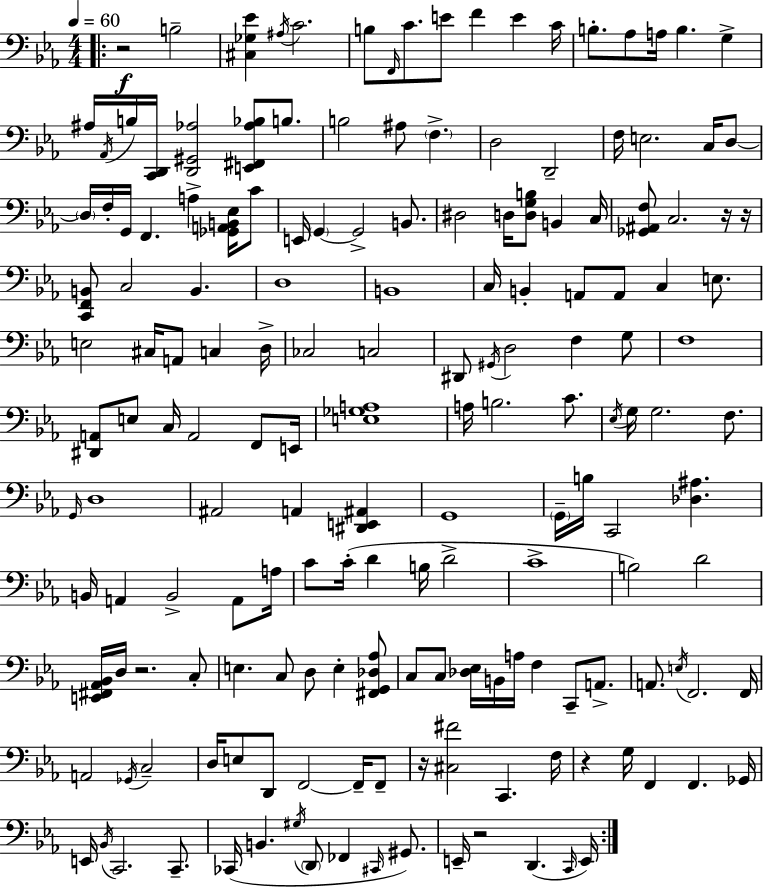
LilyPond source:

{
  \clef bass
  \numericTimeSignature
  \time 4/4
  \key ees \major
  \tempo 4 = 60
  \repeat volta 2 { \bar ".|:" r2\f b2-- | <cis ges ees'>4 \acciaccatura { ais16 } c'2. | b8 \grace { f,16 } c'8. e'8 f'4 e'4 c'16 | b8.-. aes8 a16 b4. g4-> | \break ais16 \acciaccatura { aes,16 } b16 <c, d,>16 <d, gis, aes>2 <e, fis, aes bes>8 b8. | b2 ais8 \parenthesize f4.-> | d2 d,2-- | f16 e2. c16 d8~ | \break \parenthesize d16 f16-. g,16 f,4. a4-> <ges, a, b, ees>16 c'8 | e,16 \parenthesize g,4~ g,2-> b,8. | dis2 d16 <d g b>8 b,4 c16 | <ges, ais, f>8 c2. r16 r16 | \break <c, f, b,>8 c2 b,4. | d1 | b,1 | c16 b,4-. a,8 a,8 c4 e8. | \break e2 cis16 a,8 c4 d16-> | ces2 c2 | dis,8 \acciaccatura { gis,16 } d2 f4 g8 | f1 | \break <dis, a,>8 e8 c16 a,2 f,8 e,16 | <e ges a>1 | a16 b2. c'8. | \acciaccatura { ees16 } g16 g2. f8. | \break \grace { g,16 } d1 | ais,2 a,4 <dis, e, ais,>4 | g,1 | \parenthesize g,16-- b16 c,2 <des ais>4. | \break b,16 a,4 b,2-> a,8 a16 | c'8 c'16-.( d'4 b16 d'2-> | c'1-> | b2) d'2 | \break <e, fis, aes, bes,>16 d16 r2. c8-. | e4. c8 d8 e4-. <fis, g, des aes>8 | c8 c8 <des ees>16 b,16 a16 f4 c,8-- a,8.-> | a,8. \acciaccatura { e16 } f,2. f,16 | \break a,2 \acciaccatura { ges,16 } c2-- | d16 e8 d,8 f,2~ f,16-- f,8-- | r16 <cis fis'>2 c,4. f16 | r4 g16 f,4 f,4. ges,16 | \break e,16 \acciaccatura { bes,16 } c,2. c,8.-- | ces,16( b,4. \acciaccatura { gis16 } \parenthesize d,8 fes,4 \grace { cis,16 }) gis,8. | e,16-- r2 d,4.( \grace { c,16 } e,16) | }
}